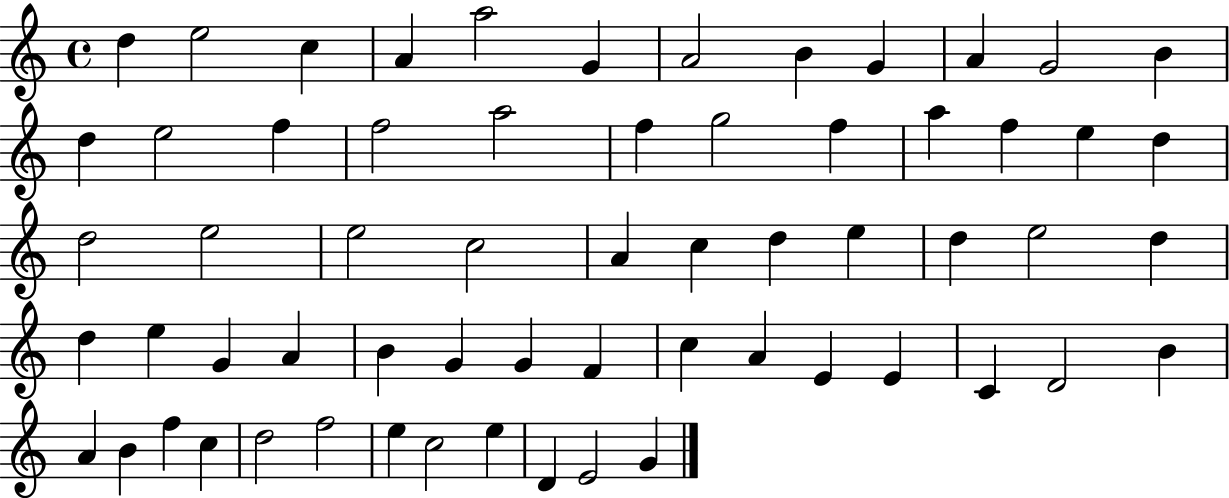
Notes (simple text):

D5/q E5/h C5/q A4/q A5/h G4/q A4/h B4/q G4/q A4/q G4/h B4/q D5/q E5/h F5/q F5/h A5/h F5/q G5/h F5/q A5/q F5/q E5/q D5/q D5/h E5/h E5/h C5/h A4/q C5/q D5/q E5/q D5/q E5/h D5/q D5/q E5/q G4/q A4/q B4/q G4/q G4/q F4/q C5/q A4/q E4/q E4/q C4/q D4/h B4/q A4/q B4/q F5/q C5/q D5/h F5/h E5/q C5/h E5/q D4/q E4/h G4/q